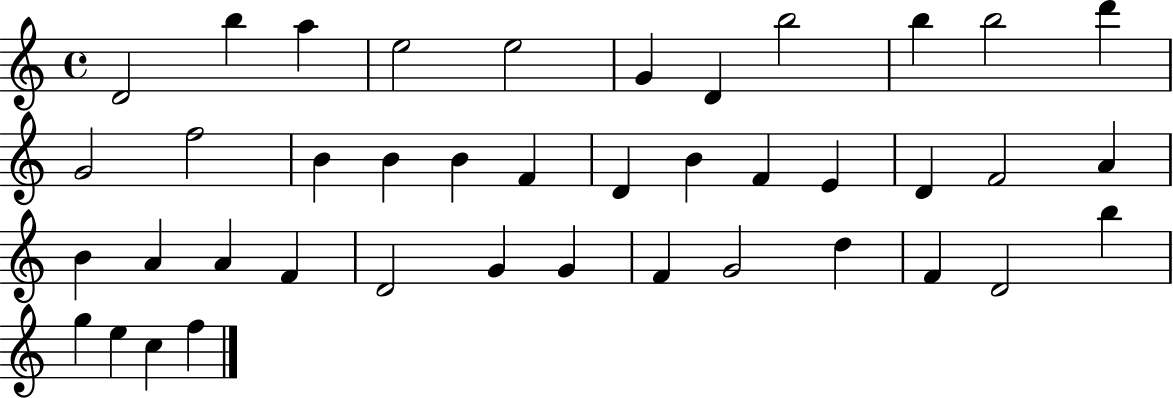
{
  \clef treble
  \time 4/4
  \defaultTimeSignature
  \key c \major
  d'2 b''4 a''4 | e''2 e''2 | g'4 d'4 b''2 | b''4 b''2 d'''4 | \break g'2 f''2 | b'4 b'4 b'4 f'4 | d'4 b'4 f'4 e'4 | d'4 f'2 a'4 | \break b'4 a'4 a'4 f'4 | d'2 g'4 g'4 | f'4 g'2 d''4 | f'4 d'2 b''4 | \break g''4 e''4 c''4 f''4 | \bar "|."
}